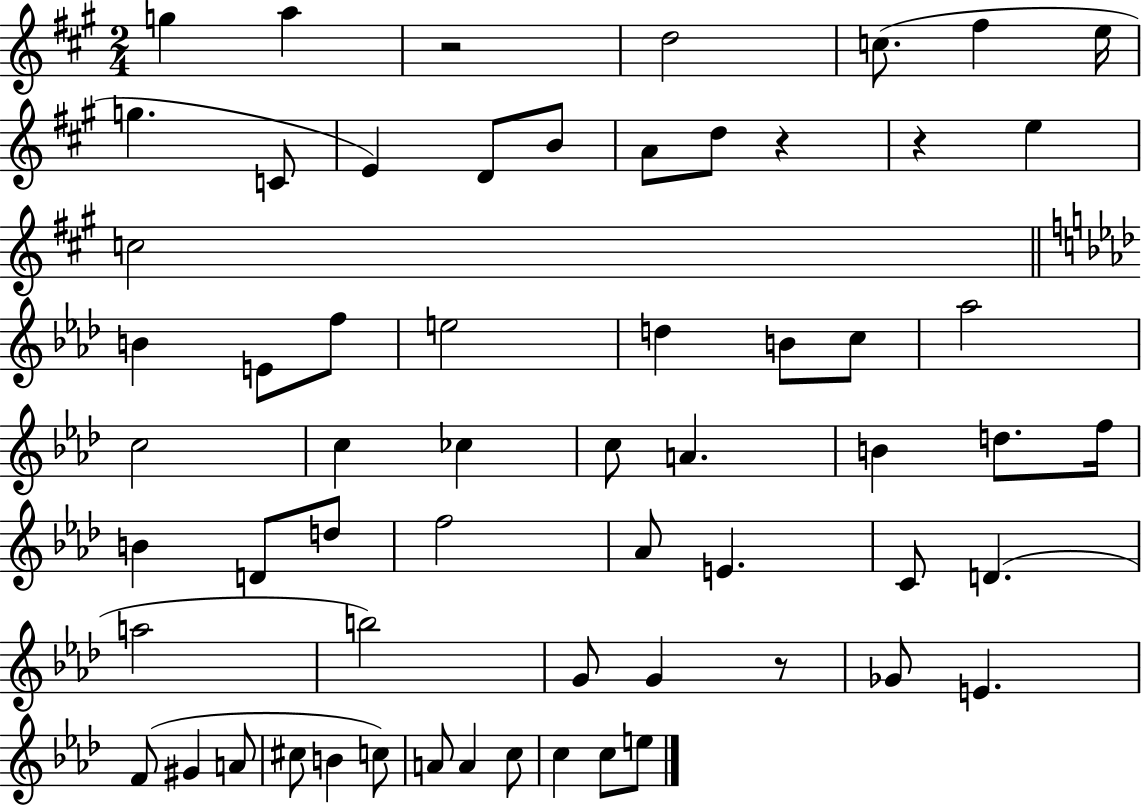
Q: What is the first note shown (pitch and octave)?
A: G5